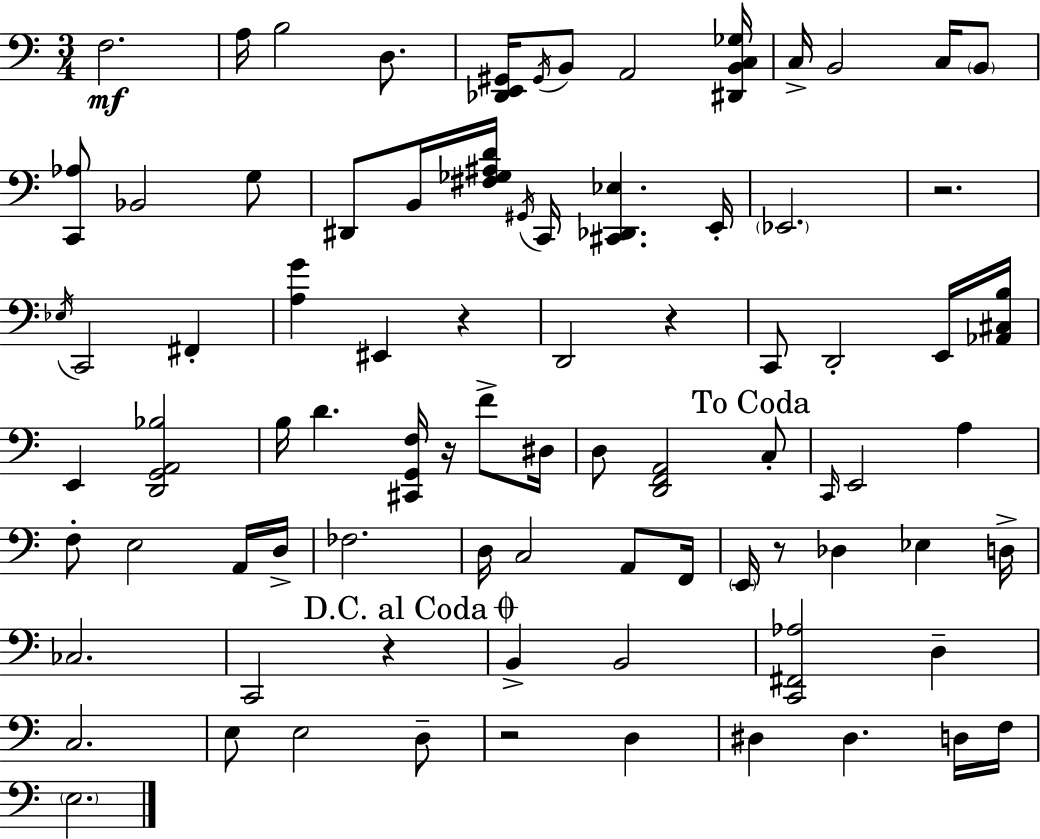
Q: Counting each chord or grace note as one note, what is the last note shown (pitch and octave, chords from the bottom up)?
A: E3